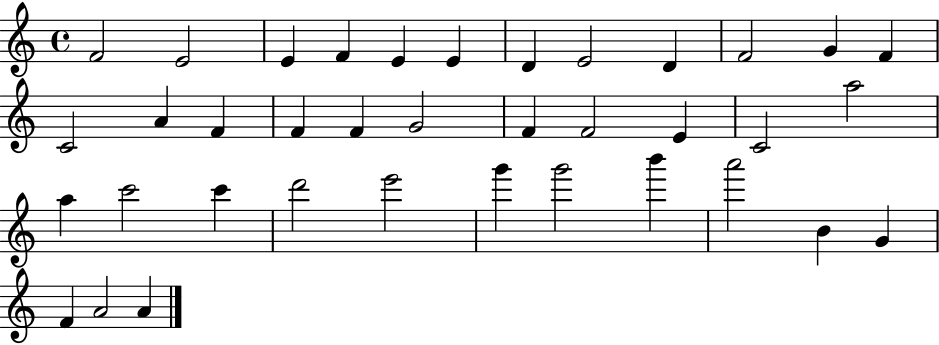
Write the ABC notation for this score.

X:1
T:
M:C
L:1/8
K:C
F4 E4 | E2 F2 E2 E2 | D2 E4 D2 | F4 G2 F2 |
C4 A2 F2 | F2 F2 G4 | F2 F4 E2 | C4 a4 |
a2 c'4 c'2 | d'4 e'4 | g'2 g'4 b'2 | a'4 B2 G2 |
F2 A4 A2 |]